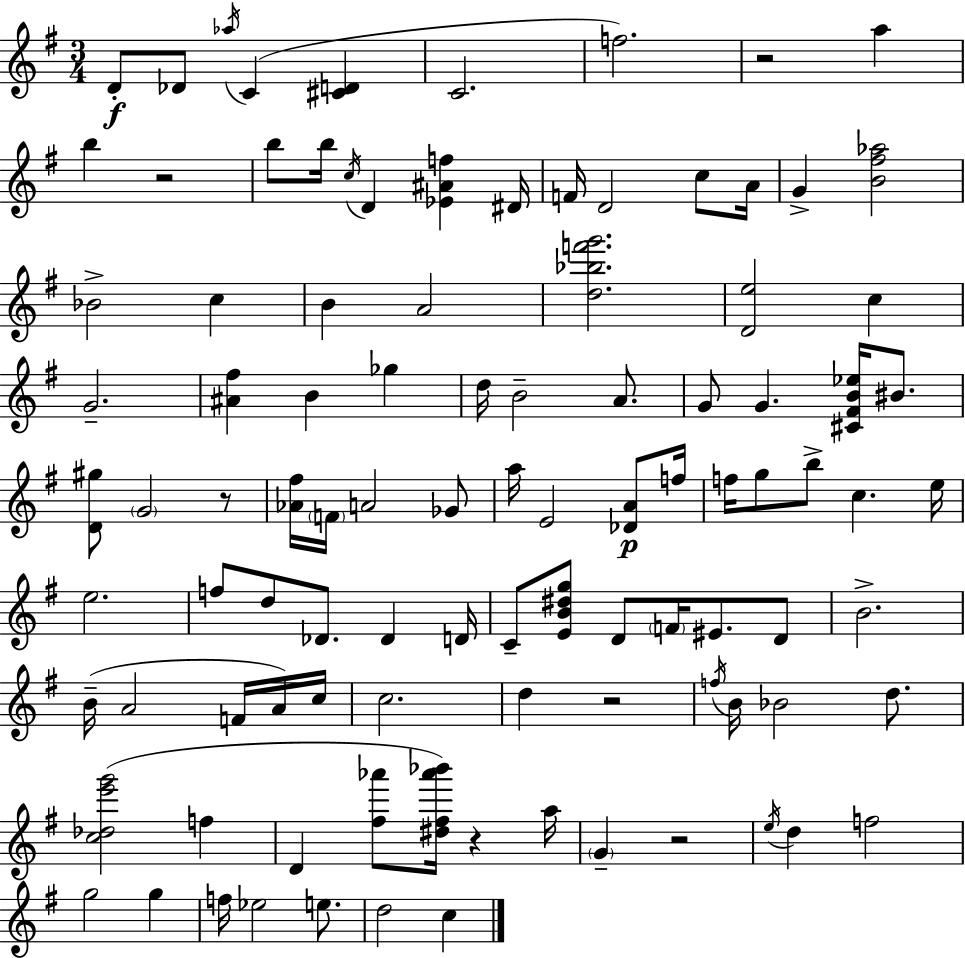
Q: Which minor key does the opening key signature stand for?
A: E minor